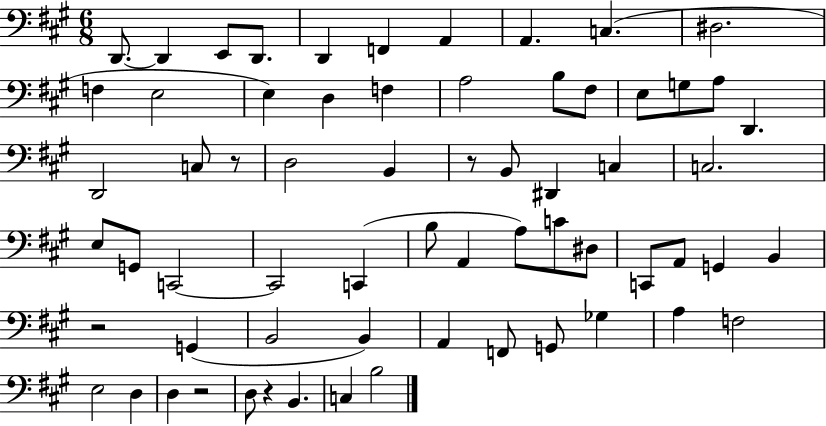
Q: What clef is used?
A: bass